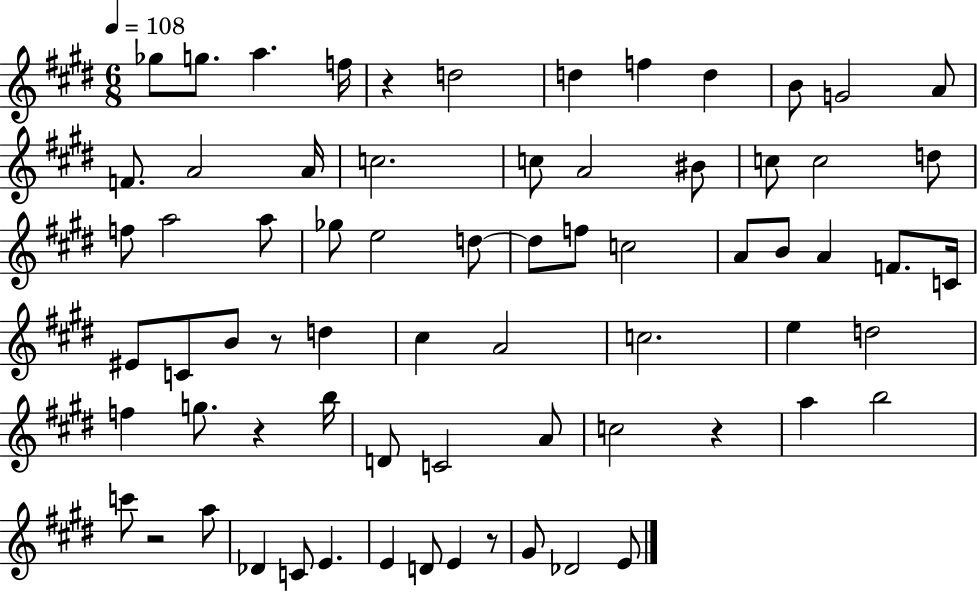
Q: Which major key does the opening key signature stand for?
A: E major